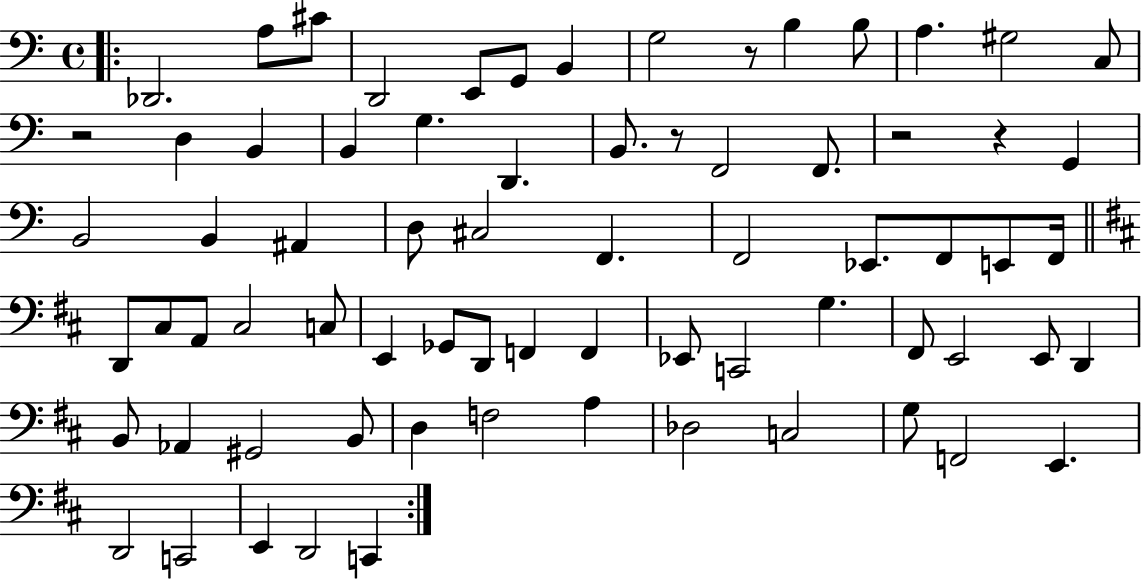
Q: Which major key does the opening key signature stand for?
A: C major